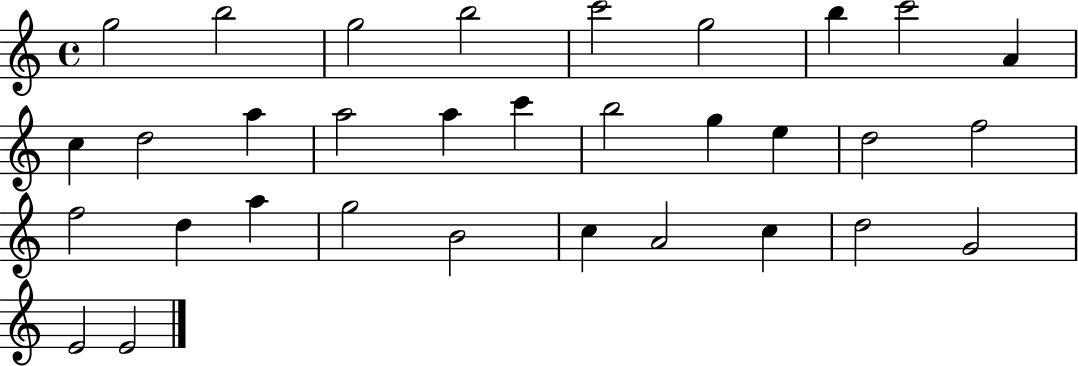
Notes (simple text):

G5/h B5/h G5/h B5/h C6/h G5/h B5/q C6/h A4/q C5/q D5/h A5/q A5/h A5/q C6/q B5/h G5/q E5/q D5/h F5/h F5/h D5/q A5/q G5/h B4/h C5/q A4/h C5/q D5/h G4/h E4/h E4/h